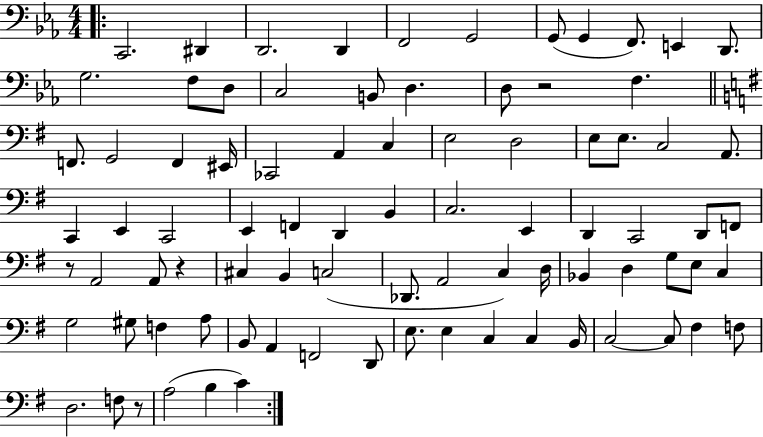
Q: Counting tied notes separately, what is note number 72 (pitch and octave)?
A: B2